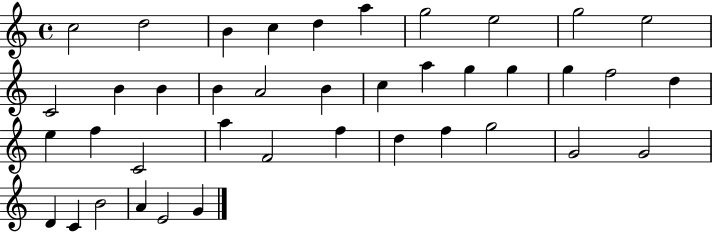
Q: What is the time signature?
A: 4/4